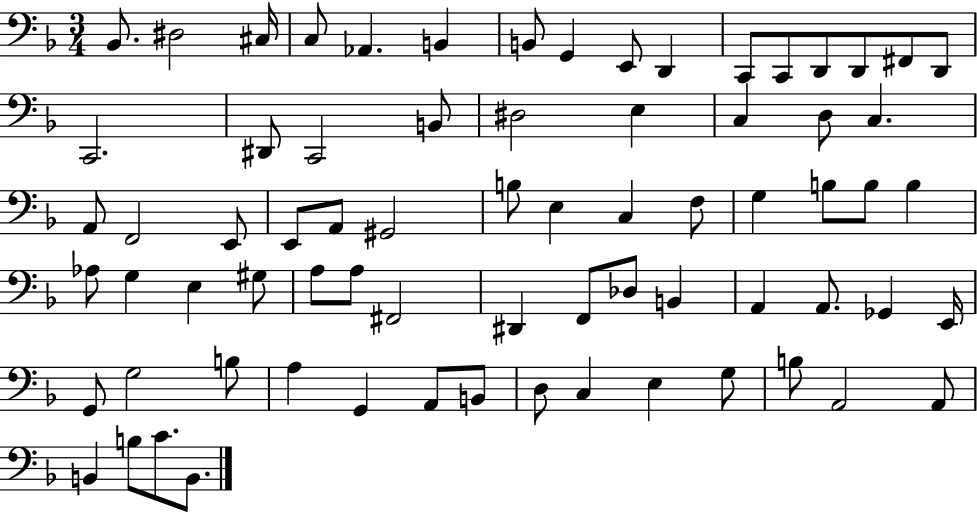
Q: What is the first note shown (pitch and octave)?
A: Bb2